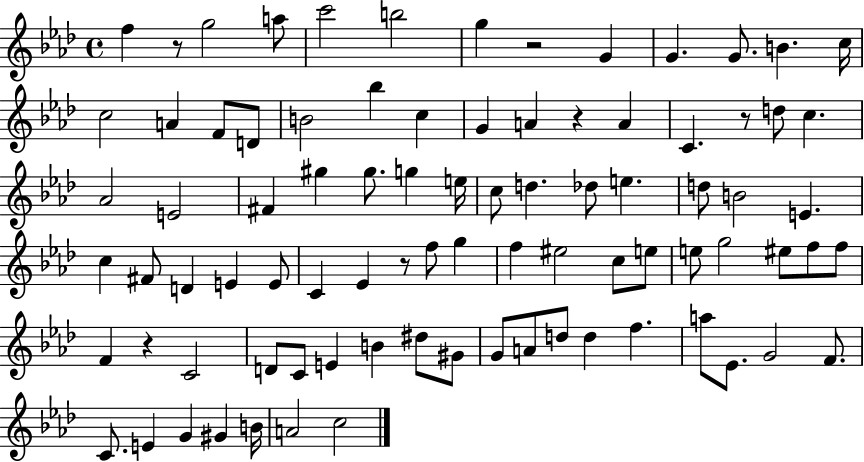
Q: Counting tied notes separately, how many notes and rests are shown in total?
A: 86